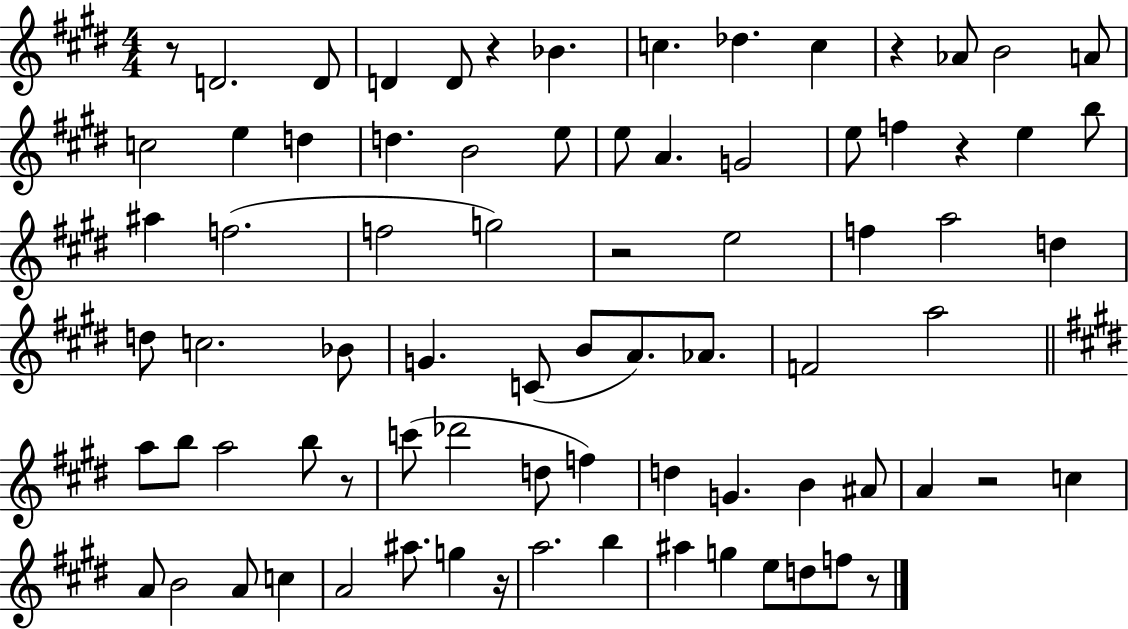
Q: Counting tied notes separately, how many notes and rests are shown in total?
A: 79